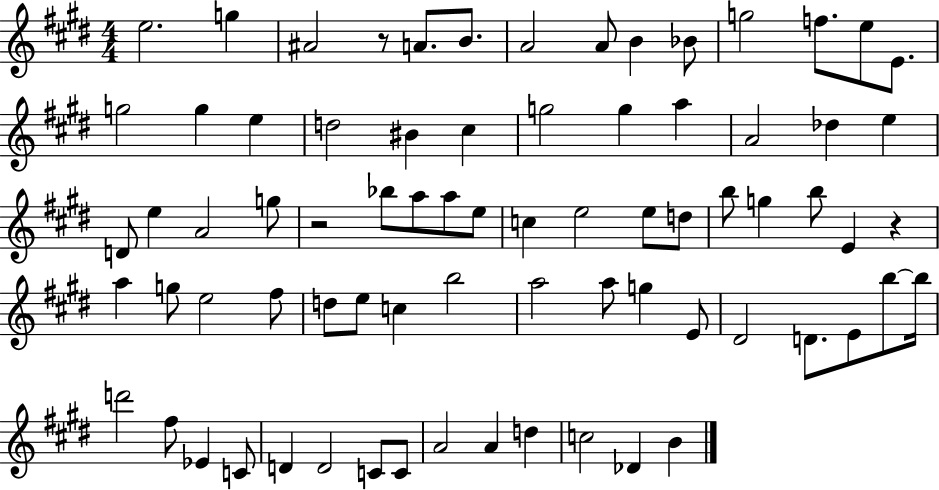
{
  \clef treble
  \numericTimeSignature
  \time 4/4
  \key e \major
  e''2. g''4 | ais'2 r8 a'8. b'8. | a'2 a'8 b'4 bes'8 | g''2 f''8. e''8 e'8. | \break g''2 g''4 e''4 | d''2 bis'4 cis''4 | g''2 g''4 a''4 | a'2 des''4 e''4 | \break d'8 e''4 a'2 g''8 | r2 bes''8 a''8 a''8 e''8 | c''4 e''2 e''8 d''8 | b''8 g''4 b''8 e'4 r4 | \break a''4 g''8 e''2 fis''8 | d''8 e''8 c''4 b''2 | a''2 a''8 g''4 e'8 | dis'2 d'8. e'8 b''8~ b''16 | \break d'''2 fis''8 ees'4 c'8 | d'4 d'2 c'8 c'8 | a'2 a'4 d''4 | c''2 des'4 b'4 | \break \bar "|."
}